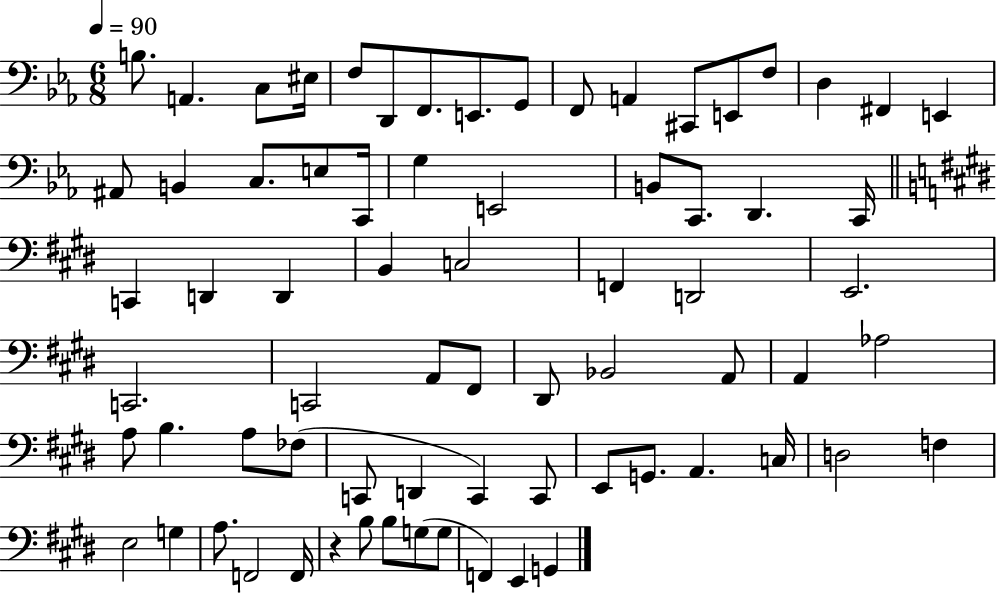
B3/e. A2/q. C3/e E#3/s F3/e D2/e F2/e. E2/e. G2/e F2/e A2/q C#2/e E2/e F3/e D3/q F#2/q E2/q A#2/e B2/q C3/e. E3/e C2/s G3/q E2/h B2/e C2/e. D2/q. C2/s C2/q D2/q D2/q B2/q C3/h F2/q D2/h E2/h. C2/h. C2/h A2/e F#2/e D#2/e Bb2/h A2/e A2/q Ab3/h A3/e B3/q. A3/e Fb3/e C2/e D2/q C2/q C2/e E2/e G2/e. A2/q. C3/s D3/h F3/q E3/h G3/q A3/e. F2/h F2/s R/q B3/e B3/e G3/e G3/e F2/q E2/q G2/q